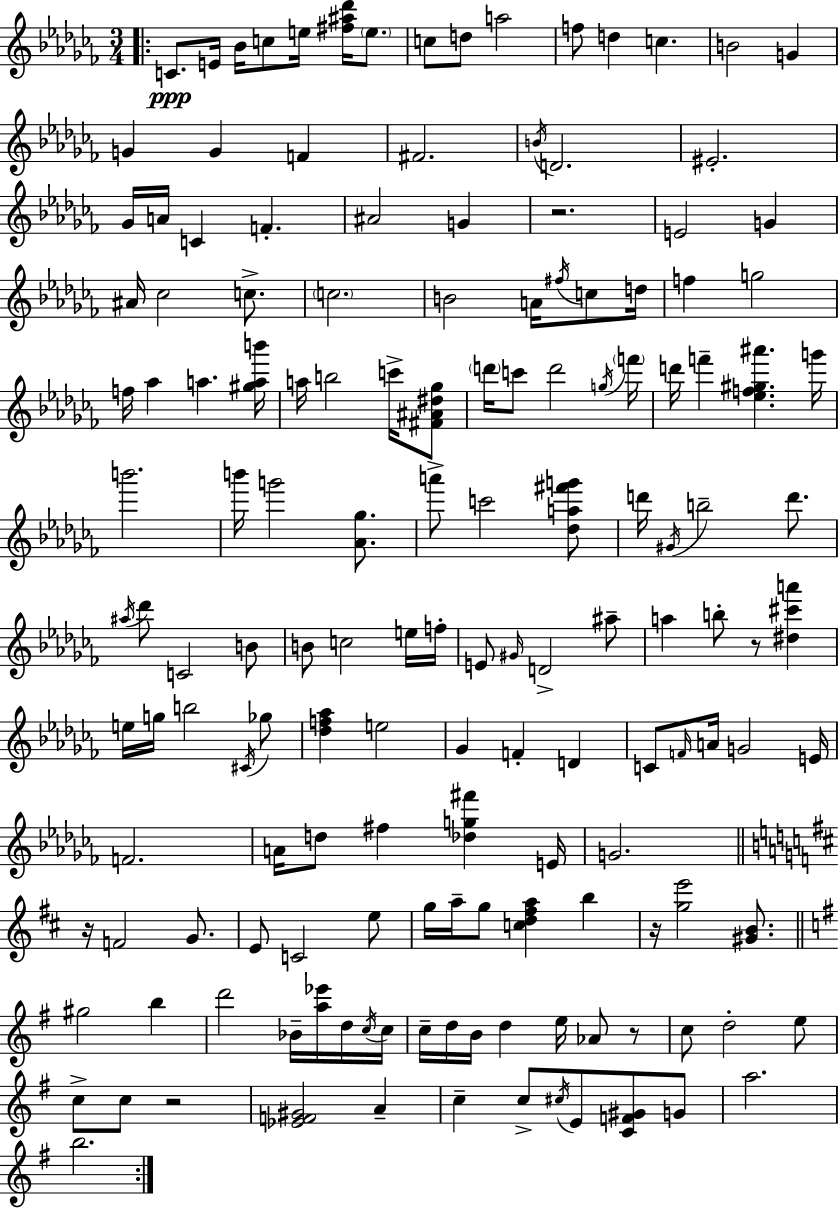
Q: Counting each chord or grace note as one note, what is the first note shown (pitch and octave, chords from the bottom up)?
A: C4